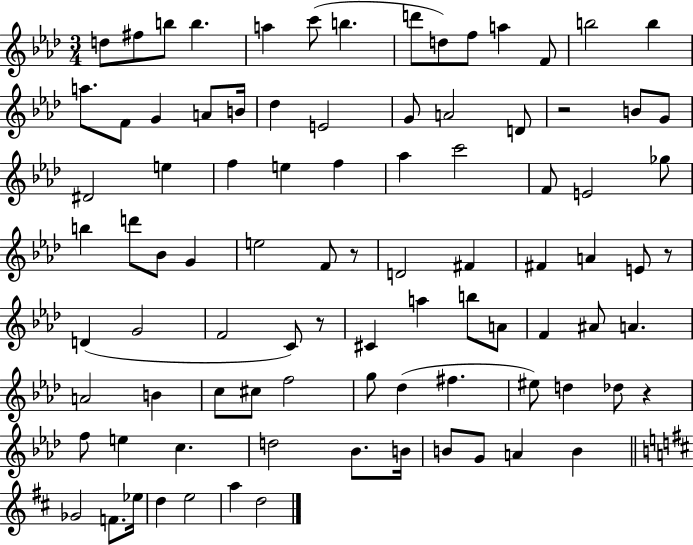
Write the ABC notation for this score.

X:1
T:
M:3/4
L:1/8
K:Ab
=d ^f =b =b3 | =a2 (c' =b3 | =d' =d) f =a2 F | =b4 =b2 |
=a3/2 F G2 =A =B/2 | d2 =E4 | G =A4 =D | z4 =B G |
^D4 =e2 | f2 =e2 f2 | a2 c'4 | F =E4 _g |
=b2 =d' _B G2 | =e4 F z | =D4 ^F2 | ^F2 =A2 =E z |
(=D2 G4 | F4 C) z | ^C2 =a2 =b =A | F2 ^A =A3 |
=A4 =B2 | c ^c f4 | g (d2 ^f3 | ^e) =d2 _d z2 |
f =e2 c3 | =d4 B3/2 =B/2 | =B G =A2 =B2 ||
K:D
_G4 =F3/2 _e/2 | d2 e4 | a2 d4 |]